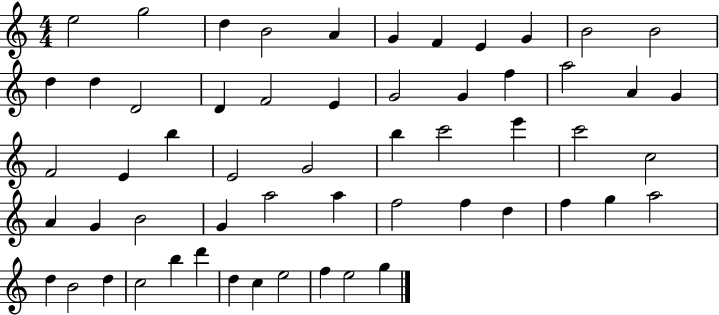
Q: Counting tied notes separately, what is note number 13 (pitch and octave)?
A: D5